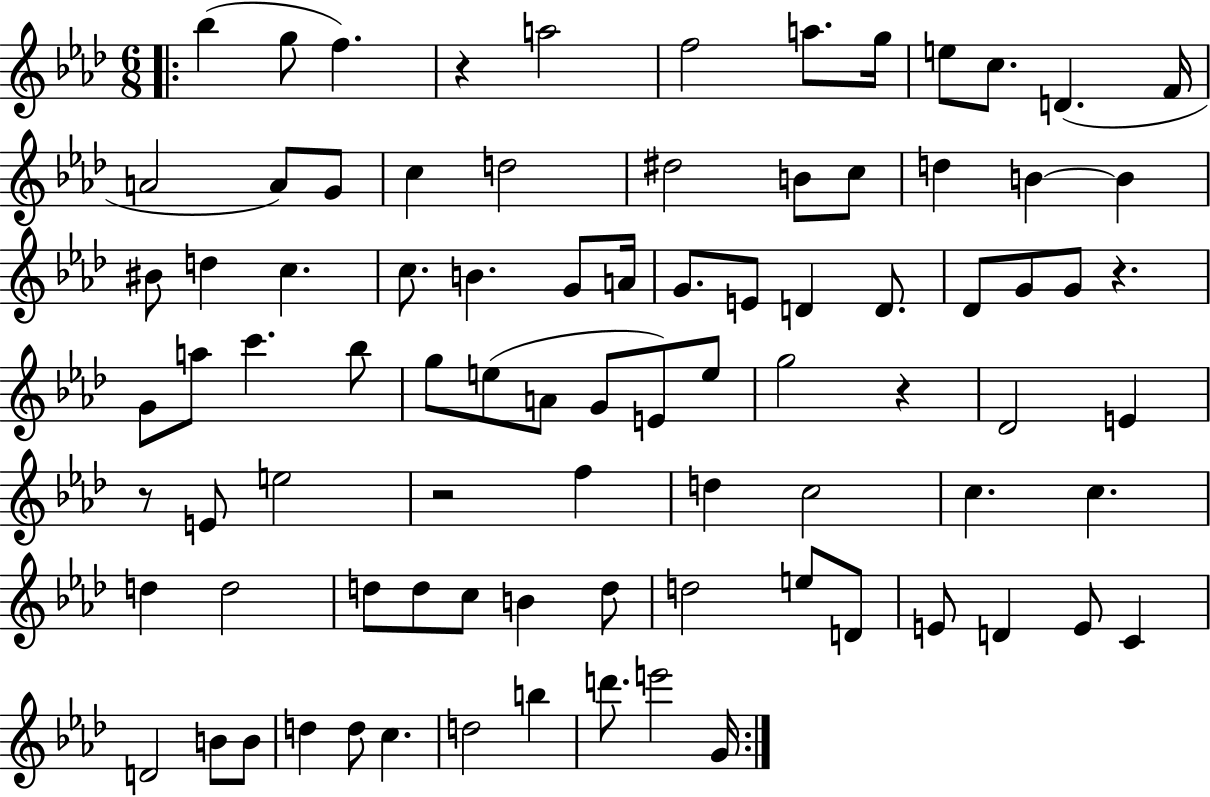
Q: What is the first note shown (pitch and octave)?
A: Bb5